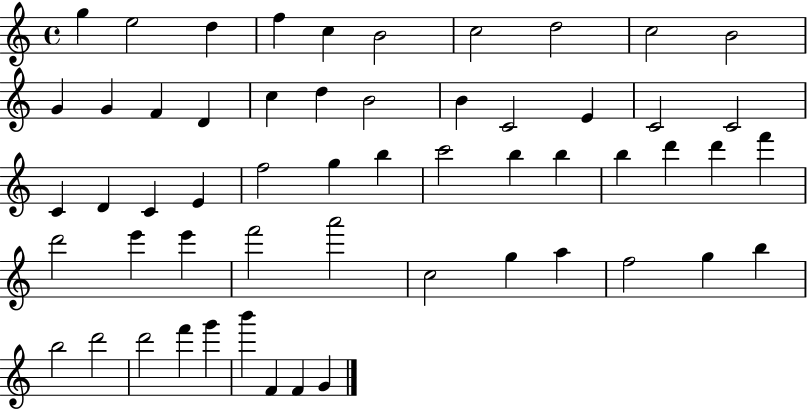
{
  \clef treble
  \time 4/4
  \defaultTimeSignature
  \key c \major
  g''4 e''2 d''4 | f''4 c''4 b'2 | c''2 d''2 | c''2 b'2 | \break g'4 g'4 f'4 d'4 | c''4 d''4 b'2 | b'4 c'2 e'4 | c'2 c'2 | \break c'4 d'4 c'4 e'4 | f''2 g''4 b''4 | c'''2 b''4 b''4 | b''4 d'''4 d'''4 f'''4 | \break d'''2 e'''4 e'''4 | f'''2 a'''2 | c''2 g''4 a''4 | f''2 g''4 b''4 | \break b''2 d'''2 | d'''2 f'''4 g'''4 | b'''4 f'4 f'4 g'4 | \bar "|."
}